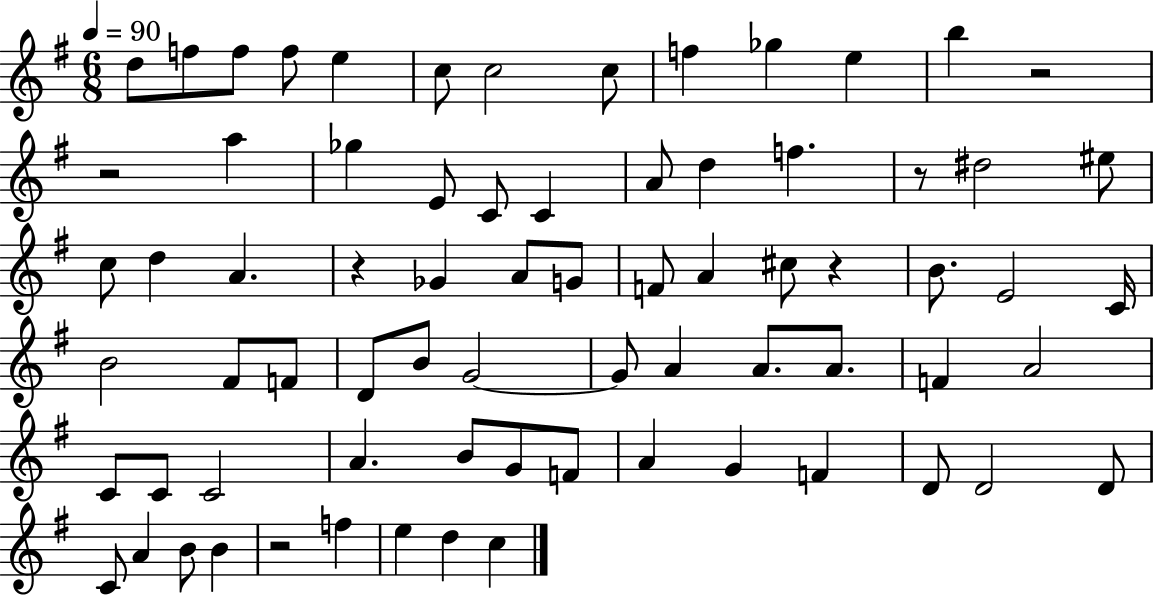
D5/e F5/e F5/e F5/e E5/q C5/e C5/h C5/e F5/q Gb5/q E5/q B5/q R/h R/h A5/q Gb5/q E4/e C4/e C4/q A4/e D5/q F5/q. R/e D#5/h E#5/e C5/e D5/q A4/q. R/q Gb4/q A4/e G4/e F4/e A4/q C#5/e R/q B4/e. E4/h C4/s B4/h F#4/e F4/e D4/e B4/e G4/h G4/e A4/q A4/e. A4/e. F4/q A4/h C4/e C4/e C4/h A4/q. B4/e G4/e F4/e A4/q G4/q F4/q D4/e D4/h D4/e C4/e A4/q B4/e B4/q R/h F5/q E5/q D5/q C5/q